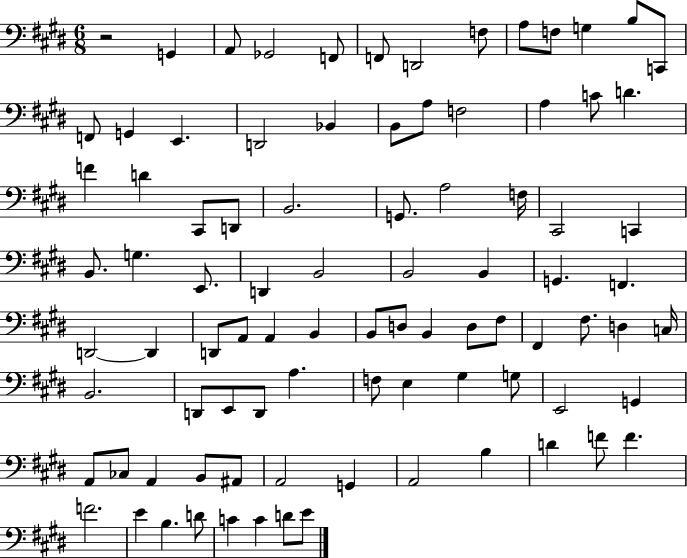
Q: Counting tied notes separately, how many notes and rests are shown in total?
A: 89